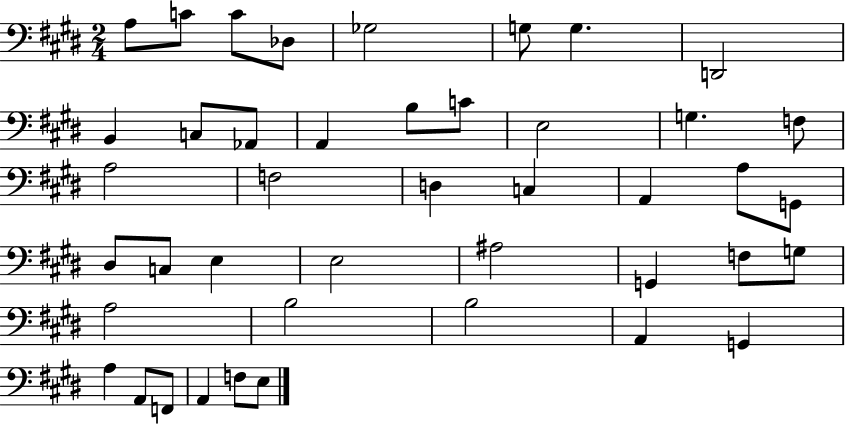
{
  \clef bass
  \numericTimeSignature
  \time 2/4
  \key e \major
  a8 c'8 c'8 des8 | ges2 | g8 g4. | d,2 | \break b,4 c8 aes,8 | a,4 b8 c'8 | e2 | g4. f8 | \break a2 | f2 | d4 c4 | a,4 a8 g,8 | \break dis8 c8 e4 | e2 | ais2 | g,4 f8 g8 | \break a2 | b2 | b2 | a,4 g,4 | \break a4 a,8 f,8 | a,4 f8 e8 | \bar "|."
}